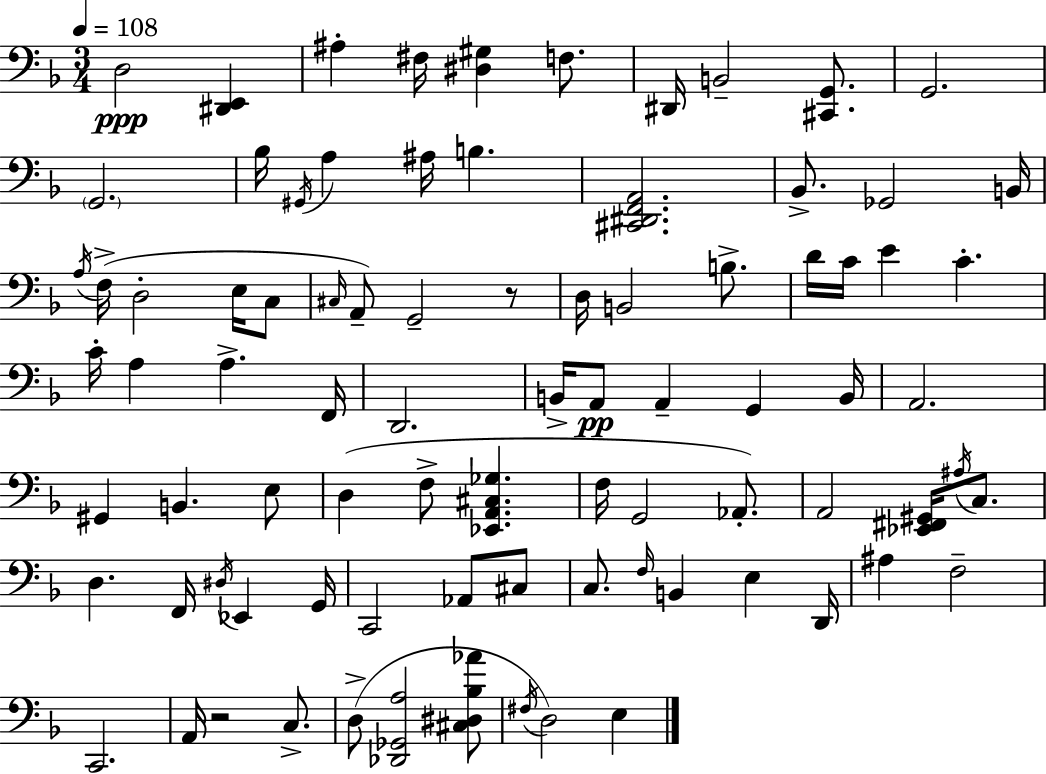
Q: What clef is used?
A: bass